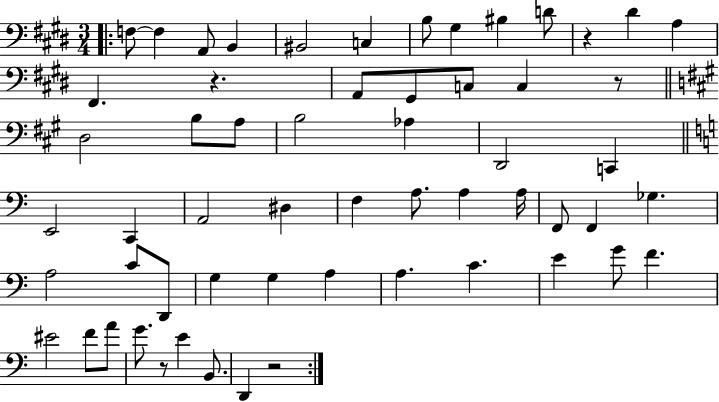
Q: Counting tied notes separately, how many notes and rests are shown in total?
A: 58